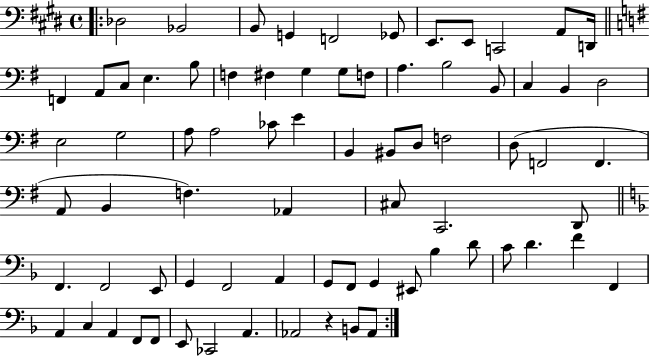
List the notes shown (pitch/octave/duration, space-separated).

Db3/h Bb2/h B2/e G2/q F2/h Gb2/e E2/e. E2/e C2/h A2/e D2/s F2/q A2/e C3/e E3/q. B3/e F3/q F#3/q G3/q G3/e F3/e A3/q. B3/h B2/e C3/q B2/q D3/h E3/h G3/h A3/e A3/h Cb4/e E4/q B2/q B#2/e D3/e F3/h D3/e F2/h F2/q. A2/e B2/q F3/q. Ab2/q C#3/e C2/h. D2/e F2/q. F2/h E2/e G2/q F2/h A2/q G2/e F2/e G2/q E#2/e Bb3/q D4/e C4/e D4/q. F4/q F2/q A2/q C3/q A2/q F2/e F2/e E2/e Cb2/h A2/q. Ab2/h R/q B2/e Ab2/e